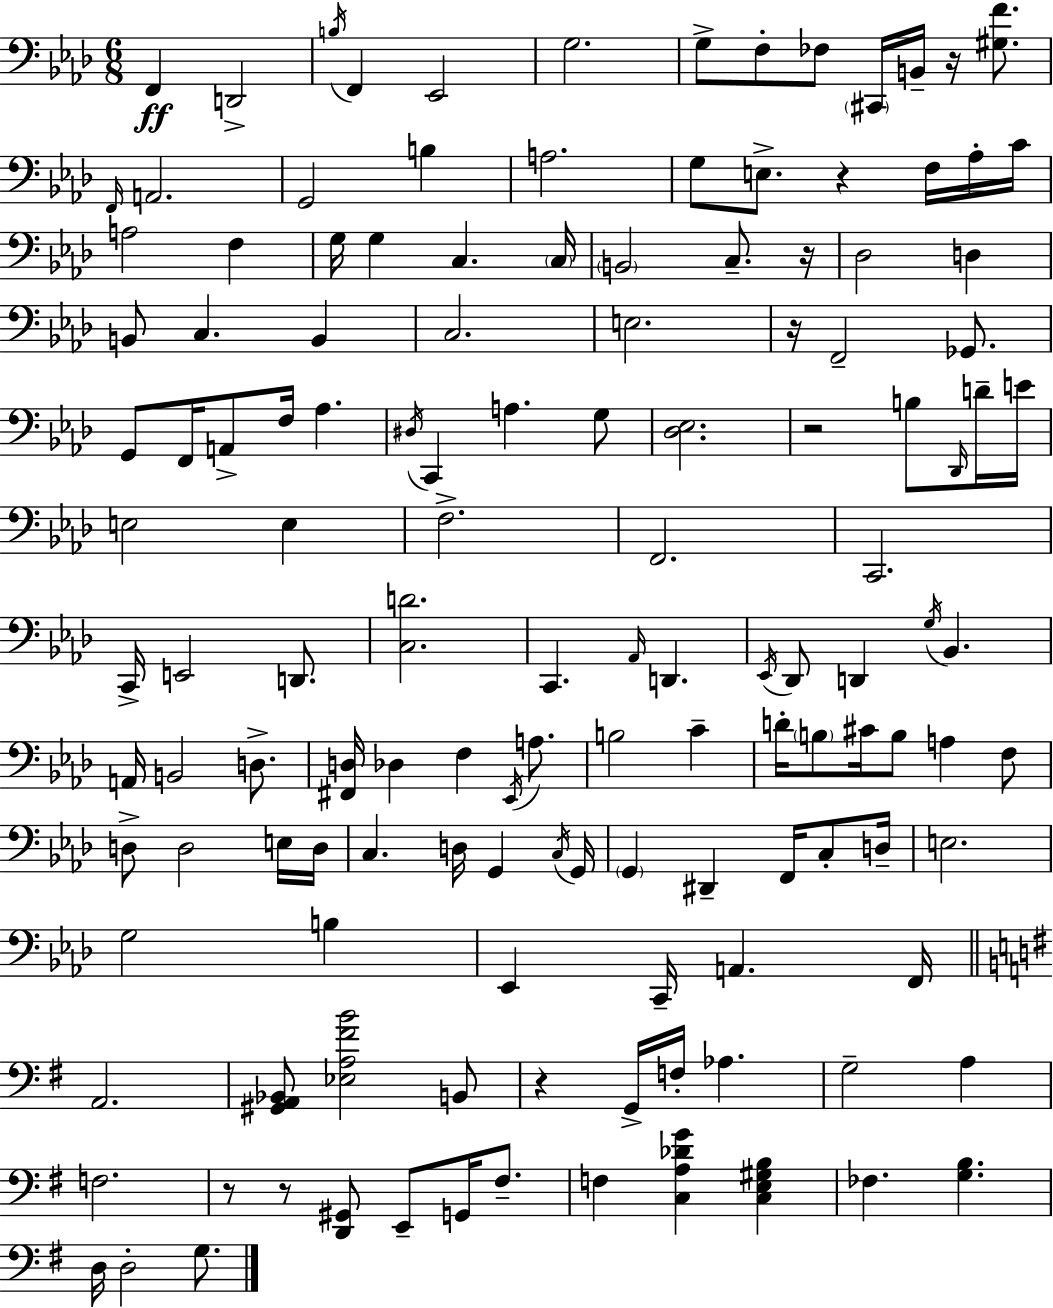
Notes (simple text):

F2/q D2/h {B3/s} F2/q Eb2/h G3/h. G3/e F3/e Fb3/e C#2/s B2/s R/s [G#3,F4]/e. {F2/s} A2/h. G2/h B3/q A3/h. G3/e E3/e. R/q F3/s Ab3/s C4/s A3/h F3/q G3/s G3/q C3/q. C3/s B2/h C3/e. R/s Db3/h D3/q B2/e C3/q. B2/q C3/h. E3/h. R/s F2/h Gb2/e. G2/e F2/s A2/e F3/s Ab3/q. {D#3/s} C2/q A3/q. G3/e [Db3,Eb3]/h. R/h B3/e {Db2/s} D4/s E4/s E3/h E3/q F3/h. F2/h. C2/h. C2/s E2/h D2/e. [C3,D4]/h. C2/q. {Ab2/s} D2/q. {Eb2/s} Db2/e D2/q {G3/s} Bb2/q. A2/s B2/h D3/e. [F#2,D3]/s Db3/q F3/q {Eb2/s} A3/e. B3/h C4/q D4/s B3/e C#4/s B3/e A3/q F3/e D3/e D3/h E3/s D3/s C3/q. D3/s G2/q {C3/s} G2/s G2/q D#2/q F2/s C3/e D3/s E3/h. G3/h B3/q Eb2/q C2/s A2/q. F2/s A2/h. [G#2,A2,Bb2]/e [Eb3,A3,F#4,B4]/h B2/e R/q G2/s F3/s Ab3/q. G3/h A3/q F3/h. R/e R/e [D2,G#2]/e E2/e G2/s F#3/e. F3/q [C3,A3,Db4,G4]/q [C3,E3,G#3,B3]/q Fb3/q. [G3,B3]/q. D3/s D3/h G3/e.